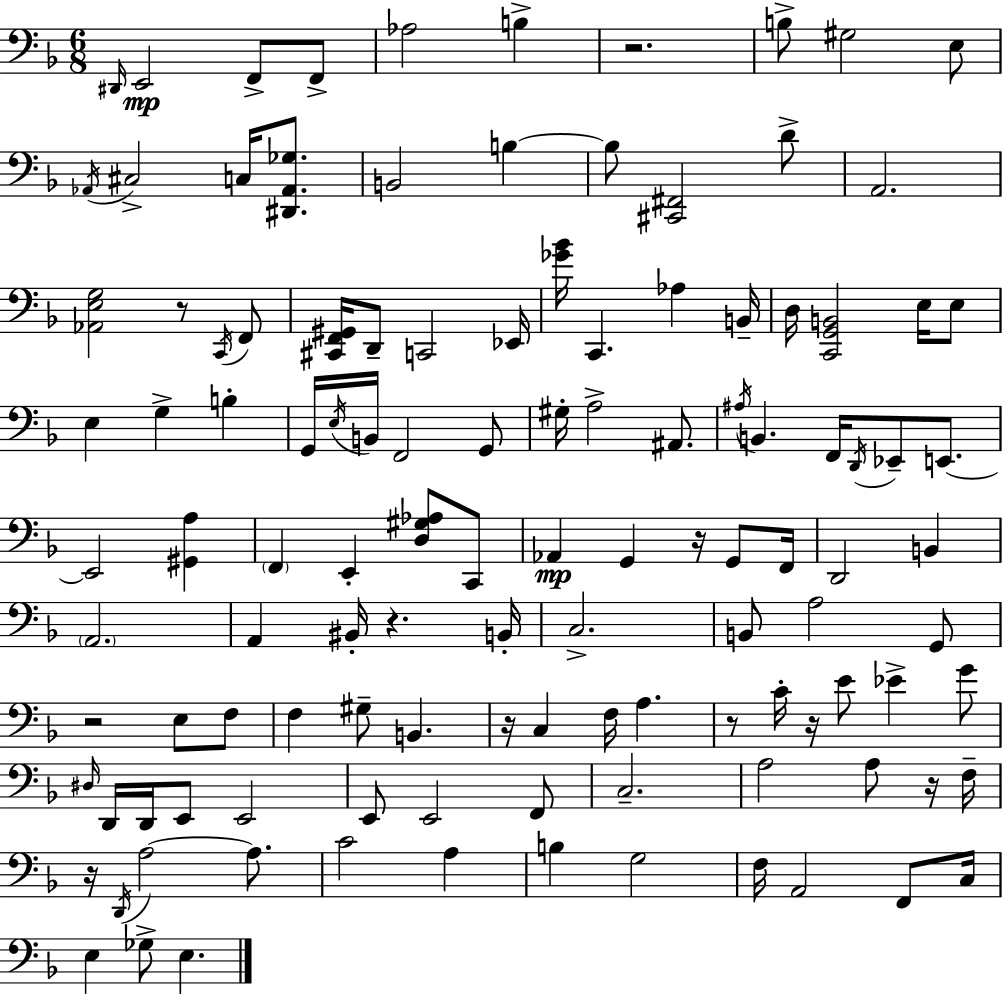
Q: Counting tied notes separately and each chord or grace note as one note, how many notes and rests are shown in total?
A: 119